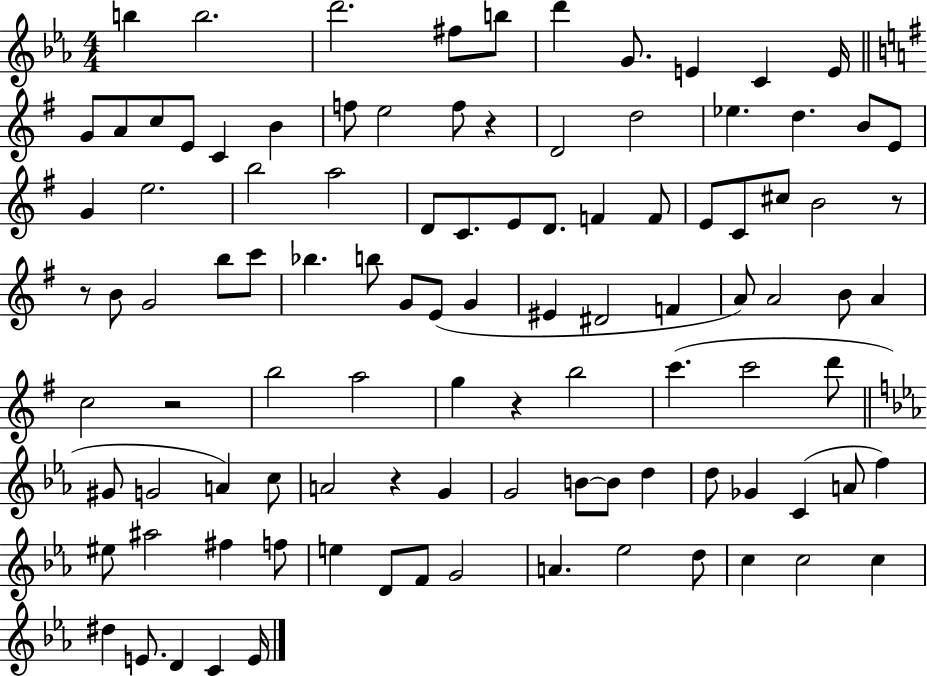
X:1
T:
M:4/4
L:1/8
K:Eb
=b2 =b6 | d'6 ^f =b | d'2 G3/2 =E2 C2 =E/2 ||
K:G
G A c E C2 B2 | =f e4 =f z2 | D4 d4 | _e3 d3 B =E |
G2 e6 | b4 a4 | D C3/2 E D3/2 =F2 =F | E C ^c B4 z |
z B G4 b c' | _b3 =b G (E G2 | ^E2 ^D4 =F2 | A) A4 B A2 |
c4 z4 | b4 a4 | g2 z2 b4 | (c'3 c'4 d' ||
K:Cm
^G =G4 =A2) c | =A4 z2 G2 | G4 =B- =B d2 | d _G2 (C2 =A f2) |
^e ^a4 ^f2 =f | =e2 D F G4 | =A3 e4 d | c2 c4 c2 |
^d2 =E3/2 =D2 C2 =E/2 |]